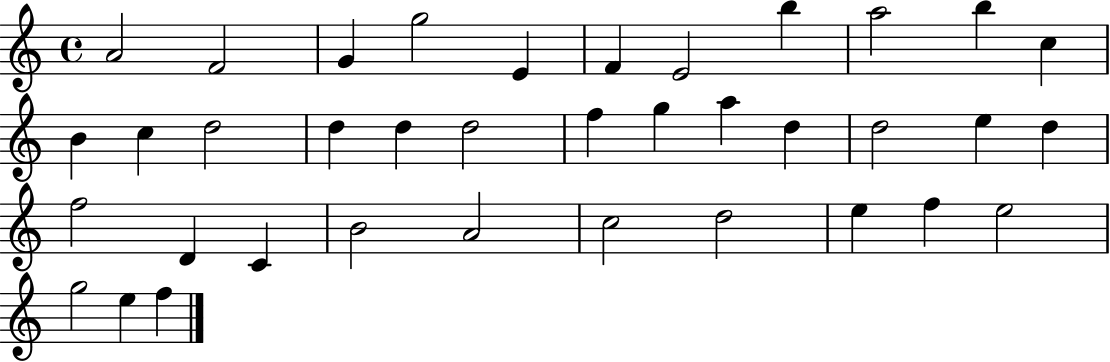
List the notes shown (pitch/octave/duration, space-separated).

A4/h F4/h G4/q G5/h E4/q F4/q E4/h B5/q A5/h B5/q C5/q B4/q C5/q D5/h D5/q D5/q D5/h F5/q G5/q A5/q D5/q D5/h E5/q D5/q F5/h D4/q C4/q B4/h A4/h C5/h D5/h E5/q F5/q E5/h G5/h E5/q F5/q